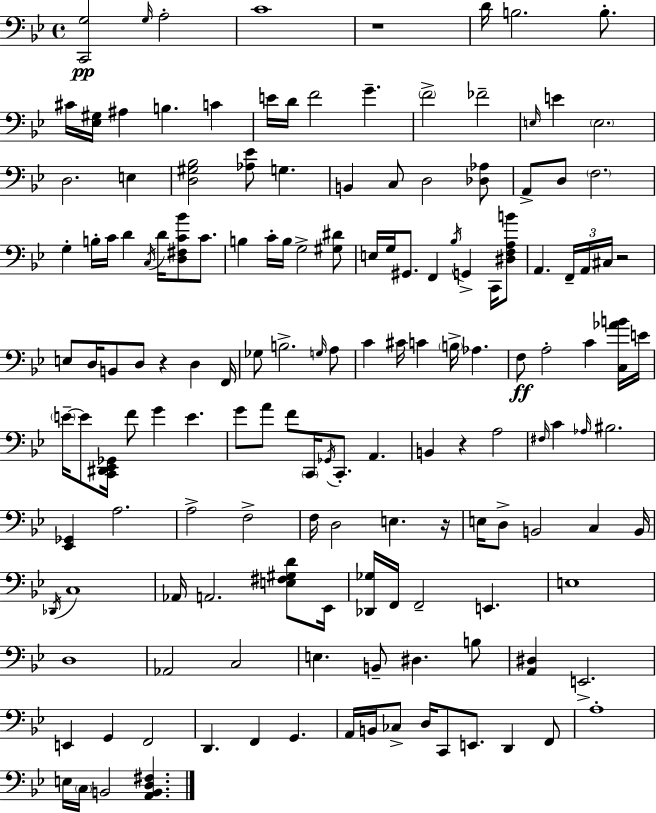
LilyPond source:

{
  \clef bass
  \time 4/4
  \defaultTimeSignature
  \key g \minor
  <c, g>2\pp \grace { g16 } a2-. | c'1 | r1 | d'16 b2. b8.-. | \break cis'16 <ees gis>16 ais4 b4. c'4 | e'16 d'16 f'2 g'4.-- | \parenthesize f'2-> fes'2-- | \grace { e16 } e'4 \parenthesize e2. | \break d2. e4 | <d gis bes>2 <aes ees'>8 g4. | b,4 c8 d2 <des aes>8 | a,8-> d8 \parenthesize f2. | \break g4-. b16-. c'16 d'4 \acciaccatura { c16 } d'16 <d fis c' bes'>8 c'8. | b4 c'16-. b16 g2-> <gis dis'>8 | e16 g16 gis,8. f,4 \acciaccatura { bes16 } g,4-> c,16 <dis f a b'>8 | a,4. \tuplet 3/2 { f,16-- a,16 cis16 } r2 | \break e8 d16 b,8 d8 r4 d4 f,16 | ges8 b2.-> \grace { g16 } a8 | c'4 cis'16 c'4 \parenthesize b16-> aes4. | f8\ff a2-. c'4 <c aes' b'>16 e'16 | \break \parenthesize e'16--~ e'8 <c, dis, ees, ges,>16 f'8 g'4 e'4. | g'8 a'8 f'8 \parenthesize c,16 \acciaccatura { ges,16 } c,8.-. a,4. | b,4 r4 a2 | \grace { fis16 } c'4 \grace { aes16 } bis2. | \break <ees, ges,>4 a2. | a2-> f2-> | f16 d2 e4. r16 | e16 d8-> b,2 c4 b,16 | \break \acciaccatura { des,16 } c1 | aes,16 a,2. <e fis gis d'>8 ees,16 | <des, ges>16 f,16 f,2-- e,4. | e1 | \break d1 | aes,2 c2 | e4. b,8-- dis4. b8 | <a, dis>4 e,2.-> | \break e,4 g,4 f,2 | d,4. f,4 g,4. | a,16 b,16 ces8-> d16 c,8 e,8. d,4 f,8 | a1-. | \break e16 \parenthesize c16 b,2 <a, b, d fis>4. | \bar "|."
}